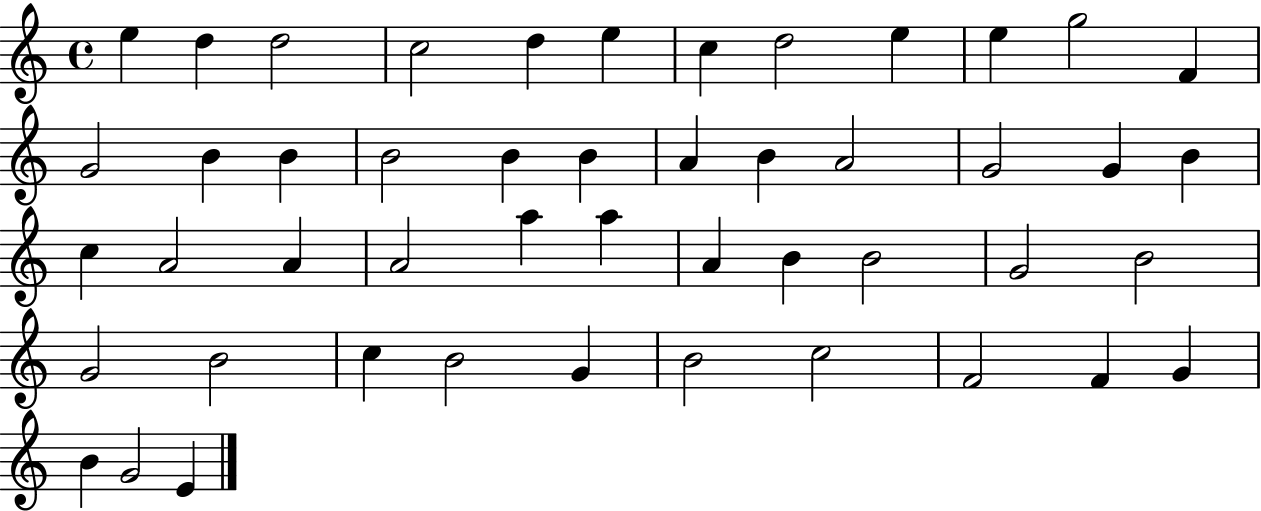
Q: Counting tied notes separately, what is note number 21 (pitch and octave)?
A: A4